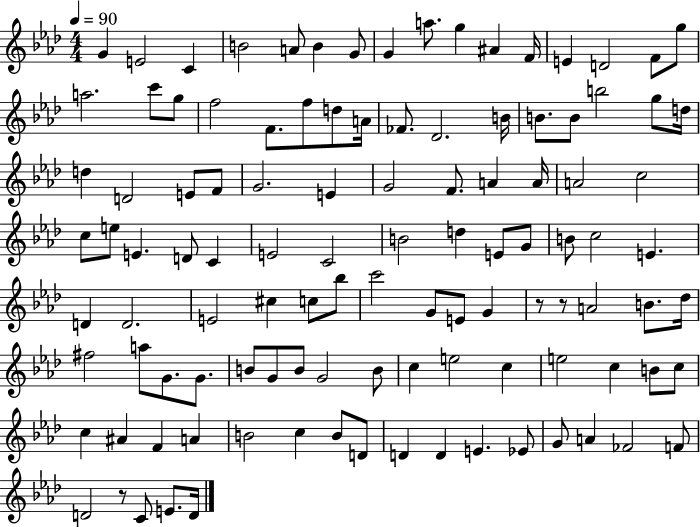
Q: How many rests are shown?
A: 3